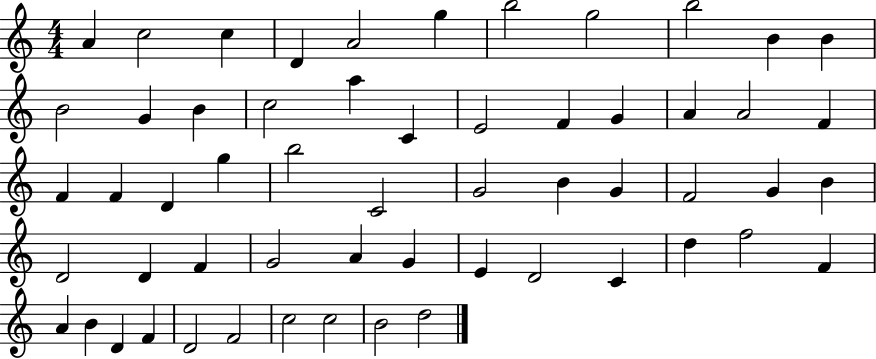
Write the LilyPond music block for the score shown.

{
  \clef treble
  \numericTimeSignature
  \time 4/4
  \key c \major
  a'4 c''2 c''4 | d'4 a'2 g''4 | b''2 g''2 | b''2 b'4 b'4 | \break b'2 g'4 b'4 | c''2 a''4 c'4 | e'2 f'4 g'4 | a'4 a'2 f'4 | \break f'4 f'4 d'4 g''4 | b''2 c'2 | g'2 b'4 g'4 | f'2 g'4 b'4 | \break d'2 d'4 f'4 | g'2 a'4 g'4 | e'4 d'2 c'4 | d''4 f''2 f'4 | \break a'4 b'4 d'4 f'4 | d'2 f'2 | c''2 c''2 | b'2 d''2 | \break \bar "|."
}